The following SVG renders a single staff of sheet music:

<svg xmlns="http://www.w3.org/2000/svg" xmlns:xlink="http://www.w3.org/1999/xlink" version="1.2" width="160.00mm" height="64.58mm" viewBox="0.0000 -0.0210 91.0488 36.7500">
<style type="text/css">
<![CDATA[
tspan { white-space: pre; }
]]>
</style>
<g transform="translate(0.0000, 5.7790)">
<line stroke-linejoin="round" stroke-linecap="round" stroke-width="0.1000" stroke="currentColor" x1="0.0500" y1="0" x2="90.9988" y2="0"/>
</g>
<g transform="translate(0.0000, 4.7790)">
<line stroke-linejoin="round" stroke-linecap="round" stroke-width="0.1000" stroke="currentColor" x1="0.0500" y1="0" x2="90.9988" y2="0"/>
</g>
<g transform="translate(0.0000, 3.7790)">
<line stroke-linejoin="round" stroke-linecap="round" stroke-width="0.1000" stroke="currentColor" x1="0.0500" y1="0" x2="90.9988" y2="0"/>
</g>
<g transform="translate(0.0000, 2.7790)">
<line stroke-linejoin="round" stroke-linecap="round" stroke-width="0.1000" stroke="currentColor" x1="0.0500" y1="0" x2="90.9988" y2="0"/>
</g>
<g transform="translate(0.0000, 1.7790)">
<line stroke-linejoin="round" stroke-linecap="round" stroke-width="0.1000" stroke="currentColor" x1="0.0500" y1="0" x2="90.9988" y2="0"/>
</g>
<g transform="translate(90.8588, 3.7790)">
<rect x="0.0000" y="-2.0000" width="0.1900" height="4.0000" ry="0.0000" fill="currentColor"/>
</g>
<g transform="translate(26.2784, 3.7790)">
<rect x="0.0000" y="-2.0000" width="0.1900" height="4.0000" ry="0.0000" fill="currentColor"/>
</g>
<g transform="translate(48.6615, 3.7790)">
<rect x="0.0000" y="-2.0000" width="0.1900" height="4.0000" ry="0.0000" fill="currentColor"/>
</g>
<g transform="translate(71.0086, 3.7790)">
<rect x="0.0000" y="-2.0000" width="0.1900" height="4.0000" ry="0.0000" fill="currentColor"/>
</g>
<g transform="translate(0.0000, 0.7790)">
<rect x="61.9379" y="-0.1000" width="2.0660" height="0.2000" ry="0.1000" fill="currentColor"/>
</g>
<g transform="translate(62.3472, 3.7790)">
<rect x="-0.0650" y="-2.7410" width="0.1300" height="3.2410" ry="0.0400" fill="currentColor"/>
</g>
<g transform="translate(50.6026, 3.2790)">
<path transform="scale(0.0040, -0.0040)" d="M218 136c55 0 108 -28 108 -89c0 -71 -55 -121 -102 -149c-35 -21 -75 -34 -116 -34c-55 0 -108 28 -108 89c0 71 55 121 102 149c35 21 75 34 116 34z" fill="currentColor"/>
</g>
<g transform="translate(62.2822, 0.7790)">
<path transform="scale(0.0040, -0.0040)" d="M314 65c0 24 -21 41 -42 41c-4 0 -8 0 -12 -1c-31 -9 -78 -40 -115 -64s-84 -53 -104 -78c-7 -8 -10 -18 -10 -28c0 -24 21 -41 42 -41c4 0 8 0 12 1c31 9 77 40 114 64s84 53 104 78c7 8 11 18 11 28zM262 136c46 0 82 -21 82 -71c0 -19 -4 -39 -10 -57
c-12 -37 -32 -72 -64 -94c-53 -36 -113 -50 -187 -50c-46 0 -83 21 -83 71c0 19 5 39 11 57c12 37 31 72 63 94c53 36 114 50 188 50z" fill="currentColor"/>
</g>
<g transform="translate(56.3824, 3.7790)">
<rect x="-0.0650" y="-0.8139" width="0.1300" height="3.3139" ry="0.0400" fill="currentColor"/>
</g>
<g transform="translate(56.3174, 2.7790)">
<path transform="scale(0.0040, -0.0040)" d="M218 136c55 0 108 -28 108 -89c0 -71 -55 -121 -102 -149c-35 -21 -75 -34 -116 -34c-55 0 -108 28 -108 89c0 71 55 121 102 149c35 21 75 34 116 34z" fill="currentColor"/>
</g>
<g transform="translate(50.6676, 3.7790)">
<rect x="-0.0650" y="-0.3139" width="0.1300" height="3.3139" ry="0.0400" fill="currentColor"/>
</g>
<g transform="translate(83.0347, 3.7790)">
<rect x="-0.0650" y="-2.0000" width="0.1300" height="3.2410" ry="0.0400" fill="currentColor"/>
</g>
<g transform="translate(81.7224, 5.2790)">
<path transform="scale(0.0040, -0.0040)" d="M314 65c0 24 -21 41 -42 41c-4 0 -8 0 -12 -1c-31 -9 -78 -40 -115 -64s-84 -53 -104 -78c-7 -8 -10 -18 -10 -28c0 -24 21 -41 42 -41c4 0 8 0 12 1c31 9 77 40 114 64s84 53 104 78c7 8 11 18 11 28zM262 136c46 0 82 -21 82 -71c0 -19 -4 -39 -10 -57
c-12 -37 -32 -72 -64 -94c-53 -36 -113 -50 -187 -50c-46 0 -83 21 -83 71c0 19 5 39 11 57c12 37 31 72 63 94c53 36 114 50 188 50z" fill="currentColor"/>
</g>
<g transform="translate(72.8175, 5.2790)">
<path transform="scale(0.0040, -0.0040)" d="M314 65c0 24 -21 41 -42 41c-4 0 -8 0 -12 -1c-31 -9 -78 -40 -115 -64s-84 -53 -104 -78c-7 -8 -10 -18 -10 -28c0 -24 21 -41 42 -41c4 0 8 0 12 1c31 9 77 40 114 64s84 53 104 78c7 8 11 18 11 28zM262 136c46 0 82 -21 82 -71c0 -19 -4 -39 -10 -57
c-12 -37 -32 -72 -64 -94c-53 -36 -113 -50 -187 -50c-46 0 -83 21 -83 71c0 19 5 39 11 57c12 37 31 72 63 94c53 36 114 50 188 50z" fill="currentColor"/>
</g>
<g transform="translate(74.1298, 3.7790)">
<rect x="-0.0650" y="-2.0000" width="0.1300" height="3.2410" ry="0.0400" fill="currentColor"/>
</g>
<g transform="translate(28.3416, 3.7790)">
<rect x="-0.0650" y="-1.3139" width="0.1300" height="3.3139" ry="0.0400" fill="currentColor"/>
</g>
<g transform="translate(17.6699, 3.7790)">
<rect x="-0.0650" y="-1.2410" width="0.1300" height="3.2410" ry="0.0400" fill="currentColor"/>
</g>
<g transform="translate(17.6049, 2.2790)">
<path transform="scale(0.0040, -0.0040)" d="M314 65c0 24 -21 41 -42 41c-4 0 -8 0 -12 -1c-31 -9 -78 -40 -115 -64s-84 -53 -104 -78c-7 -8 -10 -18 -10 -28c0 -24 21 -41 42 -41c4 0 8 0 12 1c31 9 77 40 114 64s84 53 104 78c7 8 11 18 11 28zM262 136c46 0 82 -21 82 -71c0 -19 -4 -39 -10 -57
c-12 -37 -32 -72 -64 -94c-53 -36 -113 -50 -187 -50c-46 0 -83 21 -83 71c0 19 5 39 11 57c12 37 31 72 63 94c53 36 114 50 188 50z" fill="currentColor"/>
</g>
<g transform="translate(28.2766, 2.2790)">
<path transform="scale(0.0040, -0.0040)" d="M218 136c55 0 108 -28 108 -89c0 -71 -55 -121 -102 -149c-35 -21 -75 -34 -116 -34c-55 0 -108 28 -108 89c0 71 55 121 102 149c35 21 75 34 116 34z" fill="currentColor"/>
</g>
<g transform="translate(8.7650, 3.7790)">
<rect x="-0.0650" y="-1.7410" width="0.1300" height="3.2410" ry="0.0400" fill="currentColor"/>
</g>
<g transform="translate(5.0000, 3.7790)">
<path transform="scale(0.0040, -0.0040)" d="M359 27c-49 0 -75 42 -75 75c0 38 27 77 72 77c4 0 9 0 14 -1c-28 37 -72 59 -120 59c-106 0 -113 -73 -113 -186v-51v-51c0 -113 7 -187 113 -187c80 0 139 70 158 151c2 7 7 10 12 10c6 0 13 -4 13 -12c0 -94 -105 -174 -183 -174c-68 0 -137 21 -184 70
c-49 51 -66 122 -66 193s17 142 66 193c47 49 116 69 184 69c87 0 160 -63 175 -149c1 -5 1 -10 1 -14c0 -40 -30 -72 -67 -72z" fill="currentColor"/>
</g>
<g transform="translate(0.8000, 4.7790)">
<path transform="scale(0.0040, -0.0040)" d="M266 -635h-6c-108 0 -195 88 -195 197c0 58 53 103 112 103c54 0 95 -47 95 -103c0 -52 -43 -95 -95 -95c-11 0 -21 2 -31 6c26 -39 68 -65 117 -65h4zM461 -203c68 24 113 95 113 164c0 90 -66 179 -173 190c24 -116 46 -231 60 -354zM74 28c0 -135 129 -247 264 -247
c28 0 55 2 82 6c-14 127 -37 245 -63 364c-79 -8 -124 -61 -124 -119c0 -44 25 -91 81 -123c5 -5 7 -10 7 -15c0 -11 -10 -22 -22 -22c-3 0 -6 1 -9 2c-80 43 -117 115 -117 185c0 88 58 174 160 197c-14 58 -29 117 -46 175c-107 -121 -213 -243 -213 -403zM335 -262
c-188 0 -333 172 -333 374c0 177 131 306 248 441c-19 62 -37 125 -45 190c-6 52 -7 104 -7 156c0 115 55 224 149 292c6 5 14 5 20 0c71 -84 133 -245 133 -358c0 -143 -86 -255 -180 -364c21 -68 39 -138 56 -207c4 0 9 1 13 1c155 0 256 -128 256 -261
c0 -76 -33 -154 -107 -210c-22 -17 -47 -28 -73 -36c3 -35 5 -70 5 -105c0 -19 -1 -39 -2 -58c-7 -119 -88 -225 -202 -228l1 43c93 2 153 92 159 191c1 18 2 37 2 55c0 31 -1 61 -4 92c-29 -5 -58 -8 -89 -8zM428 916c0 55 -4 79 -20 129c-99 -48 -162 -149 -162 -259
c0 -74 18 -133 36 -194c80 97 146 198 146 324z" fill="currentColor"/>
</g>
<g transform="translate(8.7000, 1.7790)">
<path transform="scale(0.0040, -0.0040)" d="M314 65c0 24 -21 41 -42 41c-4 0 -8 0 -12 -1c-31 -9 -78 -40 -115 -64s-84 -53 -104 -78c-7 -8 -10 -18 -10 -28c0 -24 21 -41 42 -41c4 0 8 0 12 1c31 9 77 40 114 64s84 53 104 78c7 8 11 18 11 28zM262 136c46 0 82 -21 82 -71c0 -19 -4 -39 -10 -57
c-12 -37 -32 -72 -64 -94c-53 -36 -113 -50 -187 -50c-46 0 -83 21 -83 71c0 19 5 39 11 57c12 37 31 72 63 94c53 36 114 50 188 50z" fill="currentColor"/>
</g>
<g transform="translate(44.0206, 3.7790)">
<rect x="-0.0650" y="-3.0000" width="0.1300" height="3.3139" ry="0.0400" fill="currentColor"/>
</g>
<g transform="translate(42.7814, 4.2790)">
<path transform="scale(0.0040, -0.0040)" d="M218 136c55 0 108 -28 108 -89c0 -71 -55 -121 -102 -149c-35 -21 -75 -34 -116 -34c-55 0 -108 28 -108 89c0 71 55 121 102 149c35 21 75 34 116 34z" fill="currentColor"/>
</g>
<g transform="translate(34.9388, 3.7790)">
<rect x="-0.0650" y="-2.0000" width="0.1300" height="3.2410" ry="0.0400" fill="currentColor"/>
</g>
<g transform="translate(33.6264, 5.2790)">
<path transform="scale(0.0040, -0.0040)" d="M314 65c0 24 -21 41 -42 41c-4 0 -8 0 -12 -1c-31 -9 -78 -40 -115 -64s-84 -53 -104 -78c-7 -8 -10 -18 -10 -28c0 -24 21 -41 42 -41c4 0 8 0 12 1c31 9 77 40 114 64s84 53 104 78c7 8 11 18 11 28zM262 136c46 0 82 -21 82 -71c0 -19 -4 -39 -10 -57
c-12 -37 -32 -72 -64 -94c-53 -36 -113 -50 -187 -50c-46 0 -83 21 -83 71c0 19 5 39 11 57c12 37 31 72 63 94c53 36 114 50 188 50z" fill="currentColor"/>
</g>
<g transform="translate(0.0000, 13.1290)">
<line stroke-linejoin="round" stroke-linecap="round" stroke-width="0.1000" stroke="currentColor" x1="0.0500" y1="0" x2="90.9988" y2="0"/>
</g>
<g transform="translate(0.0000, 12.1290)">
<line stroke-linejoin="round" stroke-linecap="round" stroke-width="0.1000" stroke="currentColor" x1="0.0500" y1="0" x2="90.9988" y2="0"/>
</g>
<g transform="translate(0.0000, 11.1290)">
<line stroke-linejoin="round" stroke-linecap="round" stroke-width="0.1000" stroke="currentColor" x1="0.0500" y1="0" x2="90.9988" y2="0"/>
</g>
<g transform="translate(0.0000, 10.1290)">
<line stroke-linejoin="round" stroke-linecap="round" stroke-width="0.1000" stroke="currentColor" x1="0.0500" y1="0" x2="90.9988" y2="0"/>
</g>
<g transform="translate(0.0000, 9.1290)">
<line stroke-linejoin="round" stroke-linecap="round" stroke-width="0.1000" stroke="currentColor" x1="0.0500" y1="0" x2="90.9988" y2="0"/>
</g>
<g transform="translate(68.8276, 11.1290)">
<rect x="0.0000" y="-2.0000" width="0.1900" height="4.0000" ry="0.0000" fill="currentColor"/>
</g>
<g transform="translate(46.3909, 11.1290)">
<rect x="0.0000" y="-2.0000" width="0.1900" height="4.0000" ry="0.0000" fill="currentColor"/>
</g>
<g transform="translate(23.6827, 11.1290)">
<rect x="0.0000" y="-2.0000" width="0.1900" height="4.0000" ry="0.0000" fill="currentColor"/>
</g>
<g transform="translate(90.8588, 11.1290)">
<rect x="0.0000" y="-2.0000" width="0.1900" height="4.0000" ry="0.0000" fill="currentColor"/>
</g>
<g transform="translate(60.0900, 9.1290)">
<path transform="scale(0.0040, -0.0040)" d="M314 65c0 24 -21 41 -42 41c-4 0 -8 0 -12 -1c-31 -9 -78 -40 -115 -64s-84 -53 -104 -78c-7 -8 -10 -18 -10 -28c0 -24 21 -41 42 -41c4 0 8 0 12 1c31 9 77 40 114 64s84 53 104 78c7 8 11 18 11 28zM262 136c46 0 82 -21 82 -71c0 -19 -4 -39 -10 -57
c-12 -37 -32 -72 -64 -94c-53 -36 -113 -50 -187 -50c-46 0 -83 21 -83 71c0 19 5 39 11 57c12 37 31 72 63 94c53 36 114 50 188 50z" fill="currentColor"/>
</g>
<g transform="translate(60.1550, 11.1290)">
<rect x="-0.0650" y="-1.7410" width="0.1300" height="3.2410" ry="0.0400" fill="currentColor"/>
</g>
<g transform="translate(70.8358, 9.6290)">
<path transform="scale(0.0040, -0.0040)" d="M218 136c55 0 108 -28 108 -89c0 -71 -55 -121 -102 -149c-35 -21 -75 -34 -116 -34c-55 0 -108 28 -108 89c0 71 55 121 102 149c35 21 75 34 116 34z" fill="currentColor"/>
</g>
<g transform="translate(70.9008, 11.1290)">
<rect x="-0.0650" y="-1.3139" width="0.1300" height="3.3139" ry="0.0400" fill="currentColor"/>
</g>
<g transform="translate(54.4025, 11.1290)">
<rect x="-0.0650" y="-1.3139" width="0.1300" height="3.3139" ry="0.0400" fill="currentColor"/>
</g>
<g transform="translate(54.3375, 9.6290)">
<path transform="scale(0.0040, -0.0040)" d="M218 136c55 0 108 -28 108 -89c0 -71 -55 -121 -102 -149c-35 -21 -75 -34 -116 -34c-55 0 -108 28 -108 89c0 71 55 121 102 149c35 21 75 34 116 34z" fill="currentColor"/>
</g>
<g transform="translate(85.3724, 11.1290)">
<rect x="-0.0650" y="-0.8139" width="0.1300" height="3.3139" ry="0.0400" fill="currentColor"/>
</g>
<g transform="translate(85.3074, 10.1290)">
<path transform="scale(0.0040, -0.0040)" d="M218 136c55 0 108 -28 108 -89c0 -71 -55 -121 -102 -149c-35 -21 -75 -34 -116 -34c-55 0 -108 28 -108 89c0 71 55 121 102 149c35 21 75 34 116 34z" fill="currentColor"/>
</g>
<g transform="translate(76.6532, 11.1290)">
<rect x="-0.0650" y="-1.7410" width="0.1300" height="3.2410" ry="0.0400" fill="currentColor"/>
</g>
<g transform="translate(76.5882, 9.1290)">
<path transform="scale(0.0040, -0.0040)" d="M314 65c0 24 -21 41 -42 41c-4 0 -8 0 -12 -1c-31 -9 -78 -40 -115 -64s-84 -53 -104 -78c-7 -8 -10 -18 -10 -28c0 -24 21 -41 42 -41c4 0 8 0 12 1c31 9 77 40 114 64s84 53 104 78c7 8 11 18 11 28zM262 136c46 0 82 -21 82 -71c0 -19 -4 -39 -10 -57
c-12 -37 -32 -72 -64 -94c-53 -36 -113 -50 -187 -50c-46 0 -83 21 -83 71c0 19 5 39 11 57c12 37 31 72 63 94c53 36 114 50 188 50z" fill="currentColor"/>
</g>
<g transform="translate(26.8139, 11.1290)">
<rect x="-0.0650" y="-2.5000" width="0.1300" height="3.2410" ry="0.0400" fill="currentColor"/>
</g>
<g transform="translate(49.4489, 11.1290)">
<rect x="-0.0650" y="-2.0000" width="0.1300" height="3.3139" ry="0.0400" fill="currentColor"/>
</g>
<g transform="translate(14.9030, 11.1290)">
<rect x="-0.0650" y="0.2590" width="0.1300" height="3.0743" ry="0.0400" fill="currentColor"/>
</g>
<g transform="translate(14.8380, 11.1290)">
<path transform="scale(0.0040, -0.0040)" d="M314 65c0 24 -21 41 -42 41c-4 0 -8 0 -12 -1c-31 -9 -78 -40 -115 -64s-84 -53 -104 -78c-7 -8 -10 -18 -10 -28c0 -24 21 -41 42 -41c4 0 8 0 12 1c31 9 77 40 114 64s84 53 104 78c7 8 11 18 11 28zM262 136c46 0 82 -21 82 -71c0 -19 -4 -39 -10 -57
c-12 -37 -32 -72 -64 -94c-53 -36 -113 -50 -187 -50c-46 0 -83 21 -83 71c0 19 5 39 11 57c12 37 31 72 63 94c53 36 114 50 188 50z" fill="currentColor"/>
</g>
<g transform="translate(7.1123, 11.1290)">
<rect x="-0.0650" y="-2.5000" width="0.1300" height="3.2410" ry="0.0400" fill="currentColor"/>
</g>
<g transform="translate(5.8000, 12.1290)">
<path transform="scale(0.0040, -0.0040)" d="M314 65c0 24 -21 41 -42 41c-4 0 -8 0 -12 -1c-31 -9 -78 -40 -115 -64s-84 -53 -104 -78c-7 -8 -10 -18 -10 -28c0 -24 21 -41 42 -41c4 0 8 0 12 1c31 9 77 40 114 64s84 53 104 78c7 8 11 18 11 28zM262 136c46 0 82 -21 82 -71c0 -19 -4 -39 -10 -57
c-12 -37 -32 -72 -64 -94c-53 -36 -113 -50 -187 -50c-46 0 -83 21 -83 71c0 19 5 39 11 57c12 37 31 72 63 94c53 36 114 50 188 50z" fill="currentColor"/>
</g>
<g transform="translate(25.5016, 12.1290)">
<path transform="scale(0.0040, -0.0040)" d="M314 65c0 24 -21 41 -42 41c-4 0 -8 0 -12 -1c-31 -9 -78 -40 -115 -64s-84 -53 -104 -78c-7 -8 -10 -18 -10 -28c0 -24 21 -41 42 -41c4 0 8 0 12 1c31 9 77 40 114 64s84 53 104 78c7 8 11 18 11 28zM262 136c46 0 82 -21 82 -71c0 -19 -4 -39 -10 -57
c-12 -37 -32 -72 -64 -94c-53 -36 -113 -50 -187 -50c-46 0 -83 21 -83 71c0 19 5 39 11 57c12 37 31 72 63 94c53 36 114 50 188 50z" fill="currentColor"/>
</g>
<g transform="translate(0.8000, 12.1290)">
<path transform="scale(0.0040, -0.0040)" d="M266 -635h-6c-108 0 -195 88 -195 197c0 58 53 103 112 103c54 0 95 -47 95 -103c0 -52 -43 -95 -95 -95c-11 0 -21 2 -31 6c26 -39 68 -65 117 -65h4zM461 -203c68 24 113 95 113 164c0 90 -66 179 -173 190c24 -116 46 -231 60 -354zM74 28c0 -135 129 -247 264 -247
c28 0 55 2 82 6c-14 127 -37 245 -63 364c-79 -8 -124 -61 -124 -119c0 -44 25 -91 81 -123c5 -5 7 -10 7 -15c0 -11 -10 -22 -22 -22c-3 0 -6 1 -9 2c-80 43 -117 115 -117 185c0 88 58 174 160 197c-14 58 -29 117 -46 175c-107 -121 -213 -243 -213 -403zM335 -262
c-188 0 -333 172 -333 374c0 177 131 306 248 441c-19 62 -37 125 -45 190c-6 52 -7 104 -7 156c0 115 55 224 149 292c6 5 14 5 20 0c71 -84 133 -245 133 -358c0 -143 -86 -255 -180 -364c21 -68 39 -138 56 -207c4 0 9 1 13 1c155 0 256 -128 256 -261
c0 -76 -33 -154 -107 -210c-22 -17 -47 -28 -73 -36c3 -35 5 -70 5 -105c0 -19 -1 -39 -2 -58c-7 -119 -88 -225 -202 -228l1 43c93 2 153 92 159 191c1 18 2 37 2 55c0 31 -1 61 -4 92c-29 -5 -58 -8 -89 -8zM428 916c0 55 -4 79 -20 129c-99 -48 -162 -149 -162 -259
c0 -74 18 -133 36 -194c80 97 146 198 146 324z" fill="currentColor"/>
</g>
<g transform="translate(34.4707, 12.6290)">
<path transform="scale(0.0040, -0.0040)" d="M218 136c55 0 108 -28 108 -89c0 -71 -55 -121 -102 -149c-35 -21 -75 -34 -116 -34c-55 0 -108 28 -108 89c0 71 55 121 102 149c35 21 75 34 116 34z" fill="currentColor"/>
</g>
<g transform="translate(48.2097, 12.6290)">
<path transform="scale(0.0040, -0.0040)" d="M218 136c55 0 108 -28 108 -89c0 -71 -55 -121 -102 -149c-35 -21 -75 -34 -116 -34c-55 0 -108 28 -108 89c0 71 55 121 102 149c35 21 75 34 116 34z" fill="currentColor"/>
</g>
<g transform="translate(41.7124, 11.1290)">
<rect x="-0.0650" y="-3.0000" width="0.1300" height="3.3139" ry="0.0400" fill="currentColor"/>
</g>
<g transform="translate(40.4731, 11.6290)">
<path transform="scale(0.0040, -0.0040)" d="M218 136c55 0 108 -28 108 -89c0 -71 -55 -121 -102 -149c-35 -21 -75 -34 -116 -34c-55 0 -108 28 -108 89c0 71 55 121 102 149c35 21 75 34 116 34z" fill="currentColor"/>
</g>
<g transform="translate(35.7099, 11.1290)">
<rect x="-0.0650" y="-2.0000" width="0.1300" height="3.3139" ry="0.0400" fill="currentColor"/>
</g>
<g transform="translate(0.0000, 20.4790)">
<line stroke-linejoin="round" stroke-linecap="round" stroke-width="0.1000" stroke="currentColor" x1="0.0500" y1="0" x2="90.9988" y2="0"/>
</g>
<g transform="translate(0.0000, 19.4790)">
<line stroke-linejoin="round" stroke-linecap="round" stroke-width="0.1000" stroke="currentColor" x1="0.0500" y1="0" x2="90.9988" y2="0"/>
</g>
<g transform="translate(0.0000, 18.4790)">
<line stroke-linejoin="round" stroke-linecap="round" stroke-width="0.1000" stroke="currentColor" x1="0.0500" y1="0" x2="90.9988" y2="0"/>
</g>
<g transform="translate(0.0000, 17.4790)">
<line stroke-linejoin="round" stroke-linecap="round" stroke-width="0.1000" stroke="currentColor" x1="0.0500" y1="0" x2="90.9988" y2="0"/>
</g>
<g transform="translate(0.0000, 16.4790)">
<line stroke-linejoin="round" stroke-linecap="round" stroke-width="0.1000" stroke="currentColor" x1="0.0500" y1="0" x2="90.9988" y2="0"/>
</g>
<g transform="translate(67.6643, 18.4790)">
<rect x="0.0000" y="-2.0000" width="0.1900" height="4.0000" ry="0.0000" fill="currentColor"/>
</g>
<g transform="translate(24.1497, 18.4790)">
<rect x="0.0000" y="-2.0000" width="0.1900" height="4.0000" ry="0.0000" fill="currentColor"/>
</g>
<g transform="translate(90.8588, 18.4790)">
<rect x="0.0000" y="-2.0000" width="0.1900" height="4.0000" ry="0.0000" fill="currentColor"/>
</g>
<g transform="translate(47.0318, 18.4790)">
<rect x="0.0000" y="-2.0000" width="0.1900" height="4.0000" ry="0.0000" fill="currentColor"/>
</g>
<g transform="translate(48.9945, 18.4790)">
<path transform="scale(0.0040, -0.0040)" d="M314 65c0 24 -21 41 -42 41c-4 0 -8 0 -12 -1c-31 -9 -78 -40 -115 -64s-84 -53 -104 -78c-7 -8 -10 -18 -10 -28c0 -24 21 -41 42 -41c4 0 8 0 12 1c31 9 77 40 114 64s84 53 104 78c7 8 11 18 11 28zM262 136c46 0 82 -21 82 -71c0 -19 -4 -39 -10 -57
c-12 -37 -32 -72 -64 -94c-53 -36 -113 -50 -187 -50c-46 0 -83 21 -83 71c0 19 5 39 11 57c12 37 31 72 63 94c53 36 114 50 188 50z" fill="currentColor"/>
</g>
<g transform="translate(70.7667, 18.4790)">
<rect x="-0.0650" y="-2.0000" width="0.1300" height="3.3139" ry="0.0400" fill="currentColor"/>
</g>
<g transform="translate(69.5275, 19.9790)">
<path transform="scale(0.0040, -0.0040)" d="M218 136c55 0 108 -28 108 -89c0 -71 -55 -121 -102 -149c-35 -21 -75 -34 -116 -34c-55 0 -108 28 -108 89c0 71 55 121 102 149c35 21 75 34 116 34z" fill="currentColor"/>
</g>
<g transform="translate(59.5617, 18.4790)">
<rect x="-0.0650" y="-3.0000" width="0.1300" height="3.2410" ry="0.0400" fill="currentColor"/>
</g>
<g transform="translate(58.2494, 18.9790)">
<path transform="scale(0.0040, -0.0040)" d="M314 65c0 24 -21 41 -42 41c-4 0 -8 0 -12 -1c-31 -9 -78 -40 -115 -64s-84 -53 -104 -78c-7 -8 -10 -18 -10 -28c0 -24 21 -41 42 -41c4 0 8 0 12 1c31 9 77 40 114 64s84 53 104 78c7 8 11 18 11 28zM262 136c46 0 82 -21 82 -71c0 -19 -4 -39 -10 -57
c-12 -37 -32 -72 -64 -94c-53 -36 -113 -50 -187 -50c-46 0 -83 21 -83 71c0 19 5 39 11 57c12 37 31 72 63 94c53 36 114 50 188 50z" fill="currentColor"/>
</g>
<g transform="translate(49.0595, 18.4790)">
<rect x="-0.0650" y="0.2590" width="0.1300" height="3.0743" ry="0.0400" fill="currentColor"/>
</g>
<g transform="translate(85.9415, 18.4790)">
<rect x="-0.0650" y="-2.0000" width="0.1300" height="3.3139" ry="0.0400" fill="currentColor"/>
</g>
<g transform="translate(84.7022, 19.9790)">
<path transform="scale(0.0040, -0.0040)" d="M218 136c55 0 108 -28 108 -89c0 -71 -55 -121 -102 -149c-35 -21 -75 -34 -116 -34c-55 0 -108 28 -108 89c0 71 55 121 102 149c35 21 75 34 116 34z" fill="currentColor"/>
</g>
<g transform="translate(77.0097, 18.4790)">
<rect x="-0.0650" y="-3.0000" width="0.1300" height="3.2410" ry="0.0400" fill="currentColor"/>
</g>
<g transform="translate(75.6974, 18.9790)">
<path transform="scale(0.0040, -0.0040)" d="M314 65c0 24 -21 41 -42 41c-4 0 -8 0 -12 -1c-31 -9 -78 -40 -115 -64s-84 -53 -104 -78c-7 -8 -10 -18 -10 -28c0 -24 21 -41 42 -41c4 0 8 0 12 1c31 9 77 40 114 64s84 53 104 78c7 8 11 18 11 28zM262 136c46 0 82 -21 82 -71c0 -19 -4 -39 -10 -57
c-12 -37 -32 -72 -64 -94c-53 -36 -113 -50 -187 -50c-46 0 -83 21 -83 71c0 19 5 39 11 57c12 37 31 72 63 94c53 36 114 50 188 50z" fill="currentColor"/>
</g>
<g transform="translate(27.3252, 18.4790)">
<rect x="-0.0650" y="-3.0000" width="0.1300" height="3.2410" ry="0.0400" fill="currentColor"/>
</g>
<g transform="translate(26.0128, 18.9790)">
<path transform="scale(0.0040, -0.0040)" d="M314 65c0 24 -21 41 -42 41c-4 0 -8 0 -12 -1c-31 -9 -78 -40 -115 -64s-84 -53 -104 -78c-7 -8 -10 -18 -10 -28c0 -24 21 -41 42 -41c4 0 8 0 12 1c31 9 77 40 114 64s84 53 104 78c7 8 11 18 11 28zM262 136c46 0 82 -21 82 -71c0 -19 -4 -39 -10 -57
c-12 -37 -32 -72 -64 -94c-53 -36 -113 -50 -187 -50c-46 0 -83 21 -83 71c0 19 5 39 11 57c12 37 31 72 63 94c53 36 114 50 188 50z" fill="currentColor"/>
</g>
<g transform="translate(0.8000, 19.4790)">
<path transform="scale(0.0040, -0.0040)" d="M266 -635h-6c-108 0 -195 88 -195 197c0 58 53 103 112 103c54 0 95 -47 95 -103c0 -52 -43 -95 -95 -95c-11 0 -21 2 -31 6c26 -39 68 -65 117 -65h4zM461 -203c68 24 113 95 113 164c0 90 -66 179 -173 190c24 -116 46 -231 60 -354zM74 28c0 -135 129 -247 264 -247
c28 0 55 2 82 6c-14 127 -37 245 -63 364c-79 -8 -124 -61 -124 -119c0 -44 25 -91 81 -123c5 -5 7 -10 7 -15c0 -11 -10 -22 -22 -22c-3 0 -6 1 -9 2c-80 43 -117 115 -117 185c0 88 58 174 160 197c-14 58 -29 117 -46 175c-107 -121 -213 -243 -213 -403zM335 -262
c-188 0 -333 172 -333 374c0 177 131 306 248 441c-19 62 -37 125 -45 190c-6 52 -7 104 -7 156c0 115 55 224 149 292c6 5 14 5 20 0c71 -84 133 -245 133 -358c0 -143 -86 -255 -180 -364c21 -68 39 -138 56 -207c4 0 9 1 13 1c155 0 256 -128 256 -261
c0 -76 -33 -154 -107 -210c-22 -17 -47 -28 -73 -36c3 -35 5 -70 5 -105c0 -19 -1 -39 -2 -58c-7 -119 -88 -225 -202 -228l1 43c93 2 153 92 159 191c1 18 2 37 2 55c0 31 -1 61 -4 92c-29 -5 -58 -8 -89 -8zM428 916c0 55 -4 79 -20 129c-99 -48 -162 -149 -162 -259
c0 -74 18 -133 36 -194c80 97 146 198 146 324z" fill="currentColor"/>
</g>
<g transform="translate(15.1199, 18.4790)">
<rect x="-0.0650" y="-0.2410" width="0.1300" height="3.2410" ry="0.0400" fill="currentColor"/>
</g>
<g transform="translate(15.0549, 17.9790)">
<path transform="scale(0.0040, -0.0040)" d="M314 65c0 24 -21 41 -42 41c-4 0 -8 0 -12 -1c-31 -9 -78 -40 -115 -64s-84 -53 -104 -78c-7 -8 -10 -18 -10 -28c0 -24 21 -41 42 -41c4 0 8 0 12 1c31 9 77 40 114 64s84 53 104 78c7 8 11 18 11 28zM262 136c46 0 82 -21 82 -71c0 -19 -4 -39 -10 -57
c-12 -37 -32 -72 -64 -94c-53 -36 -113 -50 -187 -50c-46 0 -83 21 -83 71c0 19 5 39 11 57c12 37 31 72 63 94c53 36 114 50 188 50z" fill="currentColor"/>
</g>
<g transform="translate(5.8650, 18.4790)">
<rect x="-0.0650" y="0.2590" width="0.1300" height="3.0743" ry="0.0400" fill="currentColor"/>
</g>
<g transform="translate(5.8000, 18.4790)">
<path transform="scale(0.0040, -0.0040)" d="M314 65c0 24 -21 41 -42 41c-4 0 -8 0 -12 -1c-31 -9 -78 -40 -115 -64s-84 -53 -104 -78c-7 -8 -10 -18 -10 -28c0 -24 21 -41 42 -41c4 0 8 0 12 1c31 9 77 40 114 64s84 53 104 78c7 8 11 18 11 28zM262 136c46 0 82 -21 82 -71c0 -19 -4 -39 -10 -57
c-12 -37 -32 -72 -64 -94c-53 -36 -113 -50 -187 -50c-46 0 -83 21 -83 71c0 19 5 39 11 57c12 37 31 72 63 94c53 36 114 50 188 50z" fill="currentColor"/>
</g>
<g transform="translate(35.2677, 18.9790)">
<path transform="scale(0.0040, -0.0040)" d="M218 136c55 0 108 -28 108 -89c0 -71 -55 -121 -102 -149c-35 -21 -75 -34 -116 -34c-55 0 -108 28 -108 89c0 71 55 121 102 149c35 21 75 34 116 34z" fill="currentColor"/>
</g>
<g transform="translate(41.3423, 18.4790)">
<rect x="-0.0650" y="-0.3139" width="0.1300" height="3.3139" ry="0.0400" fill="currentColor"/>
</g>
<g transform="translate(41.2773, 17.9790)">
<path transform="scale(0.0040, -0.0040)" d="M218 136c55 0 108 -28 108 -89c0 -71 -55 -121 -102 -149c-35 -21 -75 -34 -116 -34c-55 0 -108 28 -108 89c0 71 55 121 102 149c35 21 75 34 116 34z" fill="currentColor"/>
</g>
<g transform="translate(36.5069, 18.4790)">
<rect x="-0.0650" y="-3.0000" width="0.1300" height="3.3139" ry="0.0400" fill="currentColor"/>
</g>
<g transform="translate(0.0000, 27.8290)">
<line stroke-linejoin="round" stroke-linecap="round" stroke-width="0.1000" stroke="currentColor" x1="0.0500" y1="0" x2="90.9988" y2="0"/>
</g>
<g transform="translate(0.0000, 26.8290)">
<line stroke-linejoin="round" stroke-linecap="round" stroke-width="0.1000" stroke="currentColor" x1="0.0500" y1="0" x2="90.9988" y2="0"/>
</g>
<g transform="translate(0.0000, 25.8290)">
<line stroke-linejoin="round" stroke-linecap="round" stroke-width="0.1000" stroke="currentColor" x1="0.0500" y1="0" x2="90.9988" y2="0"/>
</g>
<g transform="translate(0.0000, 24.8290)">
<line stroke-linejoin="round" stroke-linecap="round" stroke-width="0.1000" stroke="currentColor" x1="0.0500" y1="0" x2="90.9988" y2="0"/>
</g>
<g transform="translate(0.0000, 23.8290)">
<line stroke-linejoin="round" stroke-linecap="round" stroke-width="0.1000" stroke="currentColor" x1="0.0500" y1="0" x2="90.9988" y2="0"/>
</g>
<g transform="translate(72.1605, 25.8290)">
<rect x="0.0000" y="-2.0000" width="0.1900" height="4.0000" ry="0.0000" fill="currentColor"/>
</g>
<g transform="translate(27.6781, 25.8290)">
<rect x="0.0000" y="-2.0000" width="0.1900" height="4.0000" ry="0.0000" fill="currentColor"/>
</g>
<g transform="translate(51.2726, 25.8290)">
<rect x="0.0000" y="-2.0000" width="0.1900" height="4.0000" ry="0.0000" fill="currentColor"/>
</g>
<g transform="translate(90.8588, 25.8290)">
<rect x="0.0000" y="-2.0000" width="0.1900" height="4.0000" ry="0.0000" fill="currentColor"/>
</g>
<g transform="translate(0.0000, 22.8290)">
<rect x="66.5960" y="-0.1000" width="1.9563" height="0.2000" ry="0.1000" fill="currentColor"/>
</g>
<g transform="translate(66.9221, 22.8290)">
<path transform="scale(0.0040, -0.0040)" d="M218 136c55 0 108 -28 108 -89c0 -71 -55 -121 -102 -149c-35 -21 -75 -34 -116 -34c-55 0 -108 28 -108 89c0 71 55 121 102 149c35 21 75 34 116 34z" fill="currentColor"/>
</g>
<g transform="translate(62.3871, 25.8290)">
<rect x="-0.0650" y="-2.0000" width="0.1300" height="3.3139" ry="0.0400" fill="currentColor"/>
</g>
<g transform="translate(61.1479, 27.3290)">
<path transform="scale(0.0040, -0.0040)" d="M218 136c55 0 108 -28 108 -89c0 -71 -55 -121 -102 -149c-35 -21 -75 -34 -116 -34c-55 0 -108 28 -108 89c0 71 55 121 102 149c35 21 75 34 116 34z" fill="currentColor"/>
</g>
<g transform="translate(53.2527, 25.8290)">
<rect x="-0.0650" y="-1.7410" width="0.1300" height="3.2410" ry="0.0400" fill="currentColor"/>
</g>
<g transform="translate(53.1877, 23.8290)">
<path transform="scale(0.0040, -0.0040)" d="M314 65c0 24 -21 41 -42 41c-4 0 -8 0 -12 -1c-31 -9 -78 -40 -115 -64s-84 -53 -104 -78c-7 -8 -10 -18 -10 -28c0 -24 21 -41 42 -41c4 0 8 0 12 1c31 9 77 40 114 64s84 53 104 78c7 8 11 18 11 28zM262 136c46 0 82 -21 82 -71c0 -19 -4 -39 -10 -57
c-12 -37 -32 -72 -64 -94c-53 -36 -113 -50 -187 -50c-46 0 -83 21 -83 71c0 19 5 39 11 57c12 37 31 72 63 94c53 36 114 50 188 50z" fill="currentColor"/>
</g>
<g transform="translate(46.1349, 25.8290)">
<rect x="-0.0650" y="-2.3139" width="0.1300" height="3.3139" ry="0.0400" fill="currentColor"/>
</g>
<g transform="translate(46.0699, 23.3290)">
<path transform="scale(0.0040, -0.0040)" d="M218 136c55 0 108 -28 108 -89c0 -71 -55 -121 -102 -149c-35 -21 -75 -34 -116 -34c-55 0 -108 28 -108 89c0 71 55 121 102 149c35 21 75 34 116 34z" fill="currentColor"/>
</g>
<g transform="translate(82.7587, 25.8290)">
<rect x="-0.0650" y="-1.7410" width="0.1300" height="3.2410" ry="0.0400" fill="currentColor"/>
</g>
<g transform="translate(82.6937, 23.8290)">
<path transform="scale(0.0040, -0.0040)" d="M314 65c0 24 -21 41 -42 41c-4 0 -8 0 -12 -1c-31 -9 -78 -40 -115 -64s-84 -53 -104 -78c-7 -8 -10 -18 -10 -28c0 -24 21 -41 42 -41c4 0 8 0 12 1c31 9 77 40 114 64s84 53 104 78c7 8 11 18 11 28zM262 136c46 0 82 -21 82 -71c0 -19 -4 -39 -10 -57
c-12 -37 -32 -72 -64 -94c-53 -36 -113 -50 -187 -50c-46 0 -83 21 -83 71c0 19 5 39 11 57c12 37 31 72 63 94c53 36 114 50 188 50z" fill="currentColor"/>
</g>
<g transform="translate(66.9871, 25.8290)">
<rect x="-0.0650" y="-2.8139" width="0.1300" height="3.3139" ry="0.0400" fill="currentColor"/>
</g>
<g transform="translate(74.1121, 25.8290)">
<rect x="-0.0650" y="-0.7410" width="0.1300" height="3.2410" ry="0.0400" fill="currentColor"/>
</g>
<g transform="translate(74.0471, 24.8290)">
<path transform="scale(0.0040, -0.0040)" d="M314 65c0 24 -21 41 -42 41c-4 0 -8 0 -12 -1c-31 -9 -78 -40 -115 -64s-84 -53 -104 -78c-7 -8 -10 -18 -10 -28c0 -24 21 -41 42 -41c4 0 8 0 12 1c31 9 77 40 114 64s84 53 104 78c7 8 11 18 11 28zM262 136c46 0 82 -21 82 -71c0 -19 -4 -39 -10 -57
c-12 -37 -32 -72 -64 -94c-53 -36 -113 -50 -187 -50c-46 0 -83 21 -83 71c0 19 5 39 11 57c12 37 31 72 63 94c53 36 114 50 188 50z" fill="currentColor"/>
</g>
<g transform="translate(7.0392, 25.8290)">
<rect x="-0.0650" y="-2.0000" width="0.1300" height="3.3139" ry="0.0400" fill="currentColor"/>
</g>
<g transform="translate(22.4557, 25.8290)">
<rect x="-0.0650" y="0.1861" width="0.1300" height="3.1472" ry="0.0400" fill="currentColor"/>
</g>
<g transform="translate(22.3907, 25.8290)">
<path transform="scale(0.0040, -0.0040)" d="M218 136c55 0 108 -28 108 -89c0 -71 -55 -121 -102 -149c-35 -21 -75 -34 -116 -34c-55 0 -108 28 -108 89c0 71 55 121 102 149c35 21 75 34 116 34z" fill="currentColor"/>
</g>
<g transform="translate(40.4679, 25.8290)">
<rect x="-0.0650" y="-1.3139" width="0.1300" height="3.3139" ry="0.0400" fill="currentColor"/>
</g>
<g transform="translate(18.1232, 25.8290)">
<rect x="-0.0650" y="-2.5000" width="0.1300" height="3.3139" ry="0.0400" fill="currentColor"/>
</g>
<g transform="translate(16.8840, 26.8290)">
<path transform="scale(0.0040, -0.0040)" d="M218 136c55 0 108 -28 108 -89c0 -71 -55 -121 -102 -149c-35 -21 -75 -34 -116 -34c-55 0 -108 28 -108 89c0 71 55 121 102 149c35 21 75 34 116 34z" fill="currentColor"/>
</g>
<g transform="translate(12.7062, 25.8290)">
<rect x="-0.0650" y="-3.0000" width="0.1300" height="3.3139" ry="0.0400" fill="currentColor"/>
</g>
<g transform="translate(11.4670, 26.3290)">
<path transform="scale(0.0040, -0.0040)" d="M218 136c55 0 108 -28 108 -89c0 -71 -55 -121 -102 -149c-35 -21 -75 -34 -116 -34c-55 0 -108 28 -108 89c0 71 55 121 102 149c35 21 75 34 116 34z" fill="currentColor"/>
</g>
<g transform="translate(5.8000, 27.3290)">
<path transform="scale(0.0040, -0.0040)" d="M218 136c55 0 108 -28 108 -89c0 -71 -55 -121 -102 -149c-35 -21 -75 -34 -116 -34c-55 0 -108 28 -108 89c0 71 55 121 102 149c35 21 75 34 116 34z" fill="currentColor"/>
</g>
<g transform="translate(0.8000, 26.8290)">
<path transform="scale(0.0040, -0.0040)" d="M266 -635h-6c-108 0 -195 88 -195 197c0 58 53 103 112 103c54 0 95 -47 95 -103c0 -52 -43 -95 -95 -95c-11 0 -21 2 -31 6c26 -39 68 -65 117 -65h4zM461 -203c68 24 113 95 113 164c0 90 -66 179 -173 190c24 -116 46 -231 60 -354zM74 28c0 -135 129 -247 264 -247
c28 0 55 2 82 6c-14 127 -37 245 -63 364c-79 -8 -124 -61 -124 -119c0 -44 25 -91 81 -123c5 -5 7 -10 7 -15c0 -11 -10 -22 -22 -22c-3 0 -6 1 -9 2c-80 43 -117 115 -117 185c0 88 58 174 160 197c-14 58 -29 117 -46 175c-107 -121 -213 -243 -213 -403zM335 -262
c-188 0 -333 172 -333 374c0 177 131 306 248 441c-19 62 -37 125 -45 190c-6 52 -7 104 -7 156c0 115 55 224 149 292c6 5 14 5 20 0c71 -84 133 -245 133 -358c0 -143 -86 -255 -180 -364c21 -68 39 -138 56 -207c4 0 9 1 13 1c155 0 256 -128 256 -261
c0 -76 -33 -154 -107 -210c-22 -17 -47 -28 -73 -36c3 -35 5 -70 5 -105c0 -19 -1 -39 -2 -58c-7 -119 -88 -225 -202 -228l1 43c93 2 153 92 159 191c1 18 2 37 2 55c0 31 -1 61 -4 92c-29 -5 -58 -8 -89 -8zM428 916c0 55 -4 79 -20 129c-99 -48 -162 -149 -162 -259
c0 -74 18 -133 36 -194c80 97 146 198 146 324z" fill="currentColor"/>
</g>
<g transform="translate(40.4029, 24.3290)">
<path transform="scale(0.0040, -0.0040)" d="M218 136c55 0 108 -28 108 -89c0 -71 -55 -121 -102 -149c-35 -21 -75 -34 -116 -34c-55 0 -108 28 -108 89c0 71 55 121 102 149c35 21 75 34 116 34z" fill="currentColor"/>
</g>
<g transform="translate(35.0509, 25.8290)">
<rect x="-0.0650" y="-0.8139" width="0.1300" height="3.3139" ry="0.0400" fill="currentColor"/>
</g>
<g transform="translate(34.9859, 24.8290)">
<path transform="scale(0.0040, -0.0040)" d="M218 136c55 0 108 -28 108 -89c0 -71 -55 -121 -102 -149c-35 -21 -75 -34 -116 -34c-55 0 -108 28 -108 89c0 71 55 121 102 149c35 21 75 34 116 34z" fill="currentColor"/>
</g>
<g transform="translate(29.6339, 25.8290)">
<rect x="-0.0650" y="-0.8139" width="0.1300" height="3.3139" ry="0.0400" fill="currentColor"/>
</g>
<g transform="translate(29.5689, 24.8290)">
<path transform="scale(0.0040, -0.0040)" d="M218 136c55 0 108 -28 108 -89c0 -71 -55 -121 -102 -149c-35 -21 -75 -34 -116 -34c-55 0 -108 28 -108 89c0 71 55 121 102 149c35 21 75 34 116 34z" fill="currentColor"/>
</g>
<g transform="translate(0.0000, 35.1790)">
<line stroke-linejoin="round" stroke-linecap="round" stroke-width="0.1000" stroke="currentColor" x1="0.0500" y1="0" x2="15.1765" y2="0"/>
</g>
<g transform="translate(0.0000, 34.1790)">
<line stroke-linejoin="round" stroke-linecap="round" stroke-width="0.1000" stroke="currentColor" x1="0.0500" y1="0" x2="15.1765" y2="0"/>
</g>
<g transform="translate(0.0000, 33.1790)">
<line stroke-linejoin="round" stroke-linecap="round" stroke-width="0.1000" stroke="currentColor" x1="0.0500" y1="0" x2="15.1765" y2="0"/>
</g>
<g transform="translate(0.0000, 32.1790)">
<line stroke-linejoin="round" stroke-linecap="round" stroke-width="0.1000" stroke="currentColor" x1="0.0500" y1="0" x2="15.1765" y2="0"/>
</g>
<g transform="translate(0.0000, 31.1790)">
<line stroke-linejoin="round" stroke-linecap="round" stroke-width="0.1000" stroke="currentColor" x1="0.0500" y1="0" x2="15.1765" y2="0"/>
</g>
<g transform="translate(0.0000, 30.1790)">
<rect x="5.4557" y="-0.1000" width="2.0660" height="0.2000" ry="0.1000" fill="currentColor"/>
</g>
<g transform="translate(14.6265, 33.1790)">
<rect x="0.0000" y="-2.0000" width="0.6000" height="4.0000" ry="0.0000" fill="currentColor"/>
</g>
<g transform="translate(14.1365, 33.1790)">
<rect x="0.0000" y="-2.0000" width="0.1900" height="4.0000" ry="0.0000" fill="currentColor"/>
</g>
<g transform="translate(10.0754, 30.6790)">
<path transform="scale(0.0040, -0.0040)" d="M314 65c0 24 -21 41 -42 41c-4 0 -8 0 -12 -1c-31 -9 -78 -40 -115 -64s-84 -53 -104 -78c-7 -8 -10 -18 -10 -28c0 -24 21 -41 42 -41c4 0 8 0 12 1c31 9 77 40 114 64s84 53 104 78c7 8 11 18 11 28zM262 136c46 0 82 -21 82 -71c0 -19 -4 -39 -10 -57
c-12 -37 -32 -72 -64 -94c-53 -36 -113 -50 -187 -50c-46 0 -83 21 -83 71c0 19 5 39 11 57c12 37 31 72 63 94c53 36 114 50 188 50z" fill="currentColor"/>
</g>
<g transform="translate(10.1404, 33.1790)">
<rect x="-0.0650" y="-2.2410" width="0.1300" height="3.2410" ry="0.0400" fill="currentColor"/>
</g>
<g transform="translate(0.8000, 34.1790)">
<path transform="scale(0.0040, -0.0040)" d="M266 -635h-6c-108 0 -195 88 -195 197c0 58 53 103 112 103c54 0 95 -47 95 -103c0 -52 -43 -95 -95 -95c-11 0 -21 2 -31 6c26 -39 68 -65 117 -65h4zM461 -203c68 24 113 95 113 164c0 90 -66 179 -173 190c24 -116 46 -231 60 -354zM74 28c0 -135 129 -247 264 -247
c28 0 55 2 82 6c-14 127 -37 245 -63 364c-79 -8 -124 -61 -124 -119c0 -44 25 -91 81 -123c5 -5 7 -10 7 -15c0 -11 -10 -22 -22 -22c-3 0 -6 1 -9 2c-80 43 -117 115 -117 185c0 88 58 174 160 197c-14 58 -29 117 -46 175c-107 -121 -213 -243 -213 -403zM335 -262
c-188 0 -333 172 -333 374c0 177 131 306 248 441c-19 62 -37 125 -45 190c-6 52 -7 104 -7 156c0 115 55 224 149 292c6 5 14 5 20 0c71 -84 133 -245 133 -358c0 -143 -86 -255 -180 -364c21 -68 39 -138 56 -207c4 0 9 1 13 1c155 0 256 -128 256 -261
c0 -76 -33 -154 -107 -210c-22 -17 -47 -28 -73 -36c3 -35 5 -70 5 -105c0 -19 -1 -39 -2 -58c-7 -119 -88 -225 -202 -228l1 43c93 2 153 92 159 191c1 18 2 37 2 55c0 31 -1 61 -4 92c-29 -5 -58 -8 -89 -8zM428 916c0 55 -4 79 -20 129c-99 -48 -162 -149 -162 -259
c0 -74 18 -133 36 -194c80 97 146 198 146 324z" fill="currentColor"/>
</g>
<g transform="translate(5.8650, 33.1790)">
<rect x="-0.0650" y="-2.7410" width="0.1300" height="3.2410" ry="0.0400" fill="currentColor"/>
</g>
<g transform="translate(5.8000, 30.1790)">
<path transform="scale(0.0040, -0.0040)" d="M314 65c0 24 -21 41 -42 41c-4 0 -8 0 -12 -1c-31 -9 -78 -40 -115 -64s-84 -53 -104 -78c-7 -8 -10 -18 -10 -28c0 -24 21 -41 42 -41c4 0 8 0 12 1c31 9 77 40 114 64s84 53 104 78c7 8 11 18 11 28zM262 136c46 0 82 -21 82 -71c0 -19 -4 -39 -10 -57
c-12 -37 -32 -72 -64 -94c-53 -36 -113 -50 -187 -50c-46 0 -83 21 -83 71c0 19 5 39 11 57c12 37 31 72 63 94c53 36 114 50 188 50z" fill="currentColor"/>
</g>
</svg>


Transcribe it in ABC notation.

X:1
T:
M:C
L:1/8
K:C
f4 e4 | e2 F4 A2 | c2 d2 a4 | F4 F4 |
G4 B4 | G4 F2 A2 | F2 e2 f4 | e2 f4 d2 |
B4 c4 | A4 A2 c2 | B4 A4 | F2 A4 F2 |
F2 A2 G2 B2 | d2 d2 e2 g2 | f4 F2 a2 | d4 f4 |
a4 g4 |]